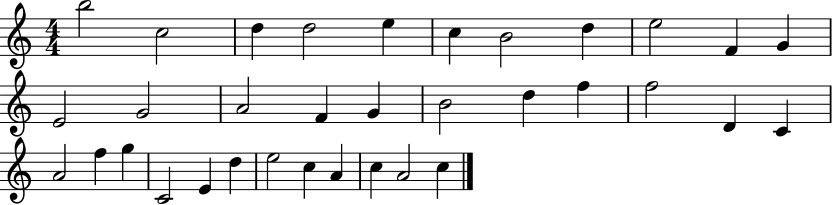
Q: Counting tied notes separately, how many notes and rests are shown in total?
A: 34